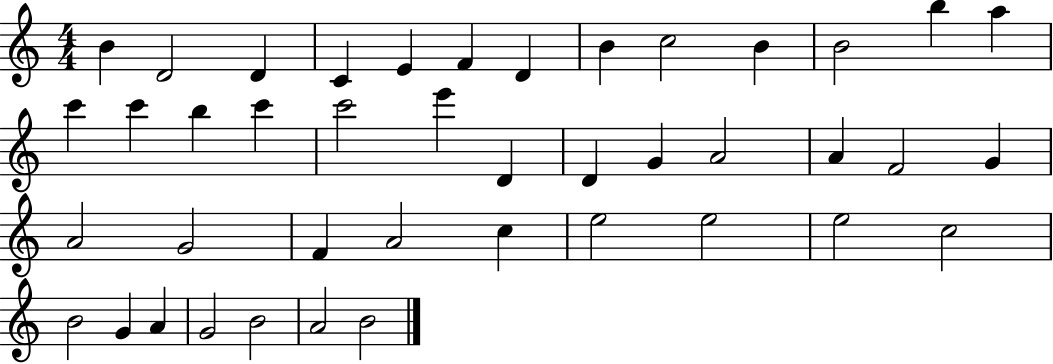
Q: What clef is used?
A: treble